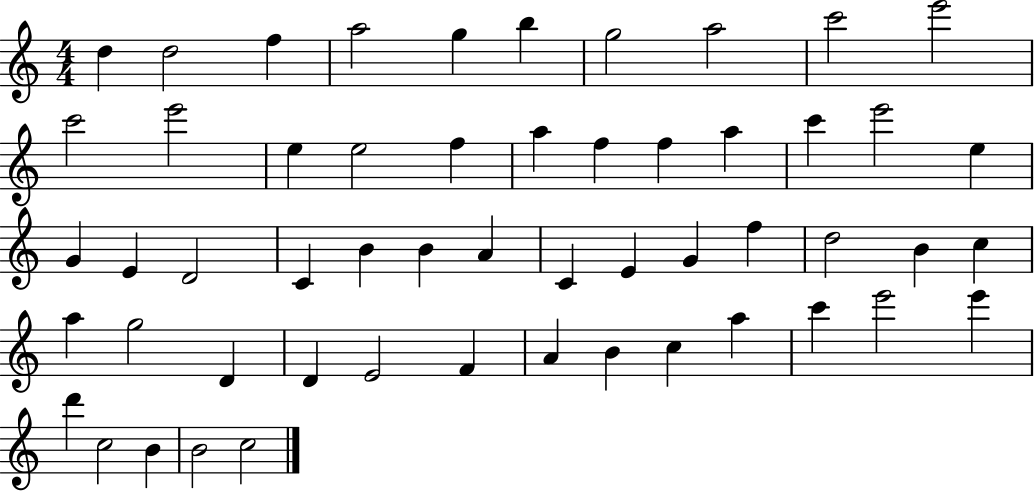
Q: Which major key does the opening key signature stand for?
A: C major